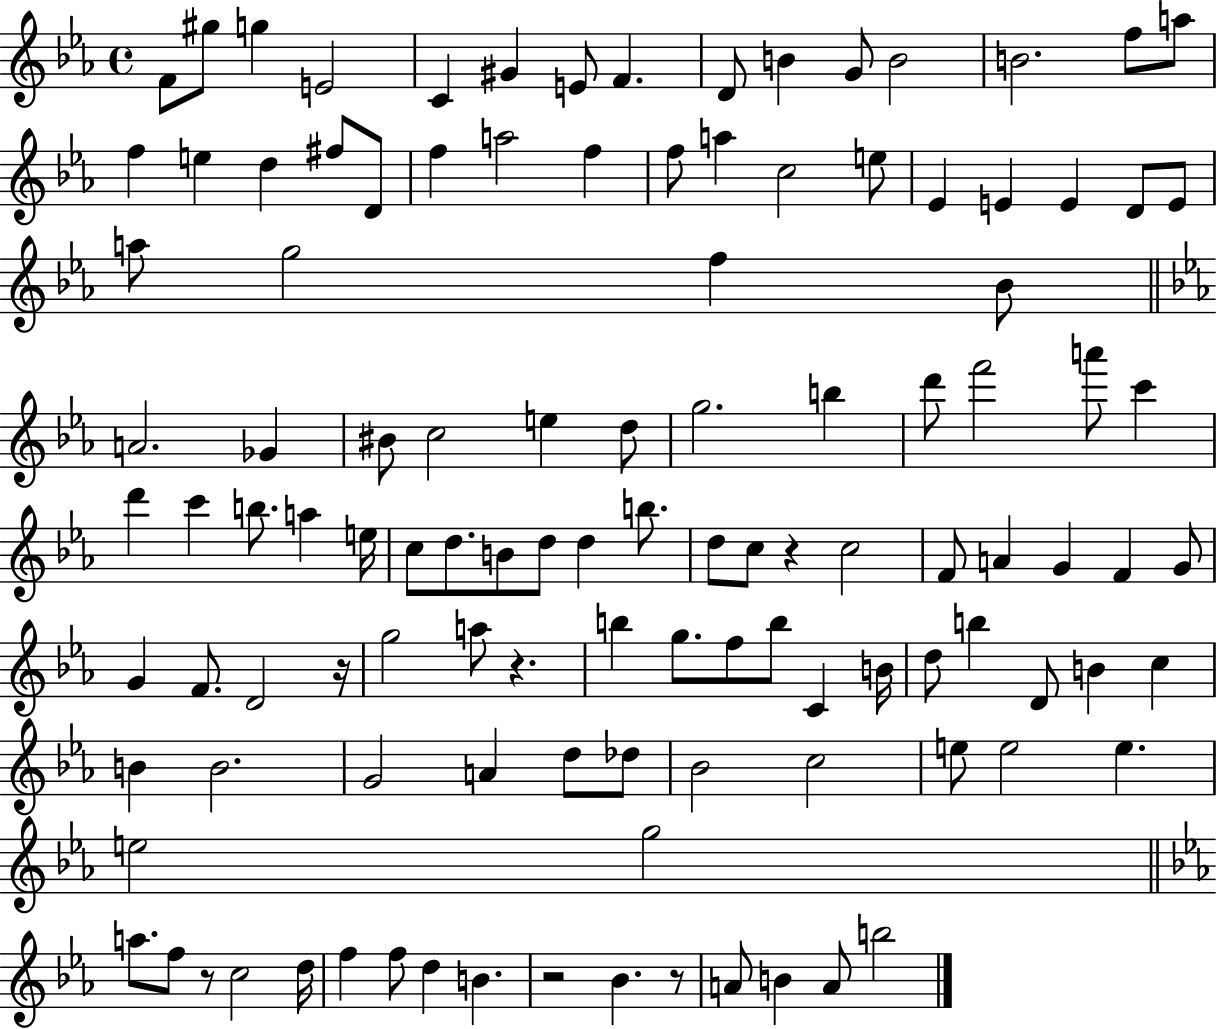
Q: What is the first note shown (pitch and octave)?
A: F4